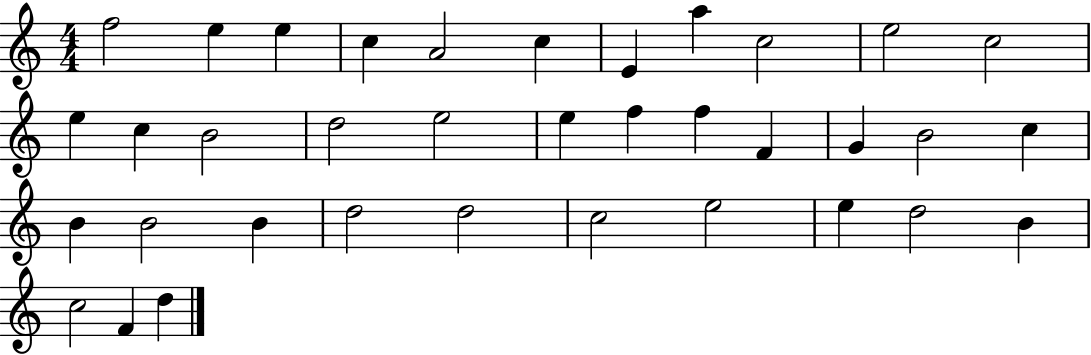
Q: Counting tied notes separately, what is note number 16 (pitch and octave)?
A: E5